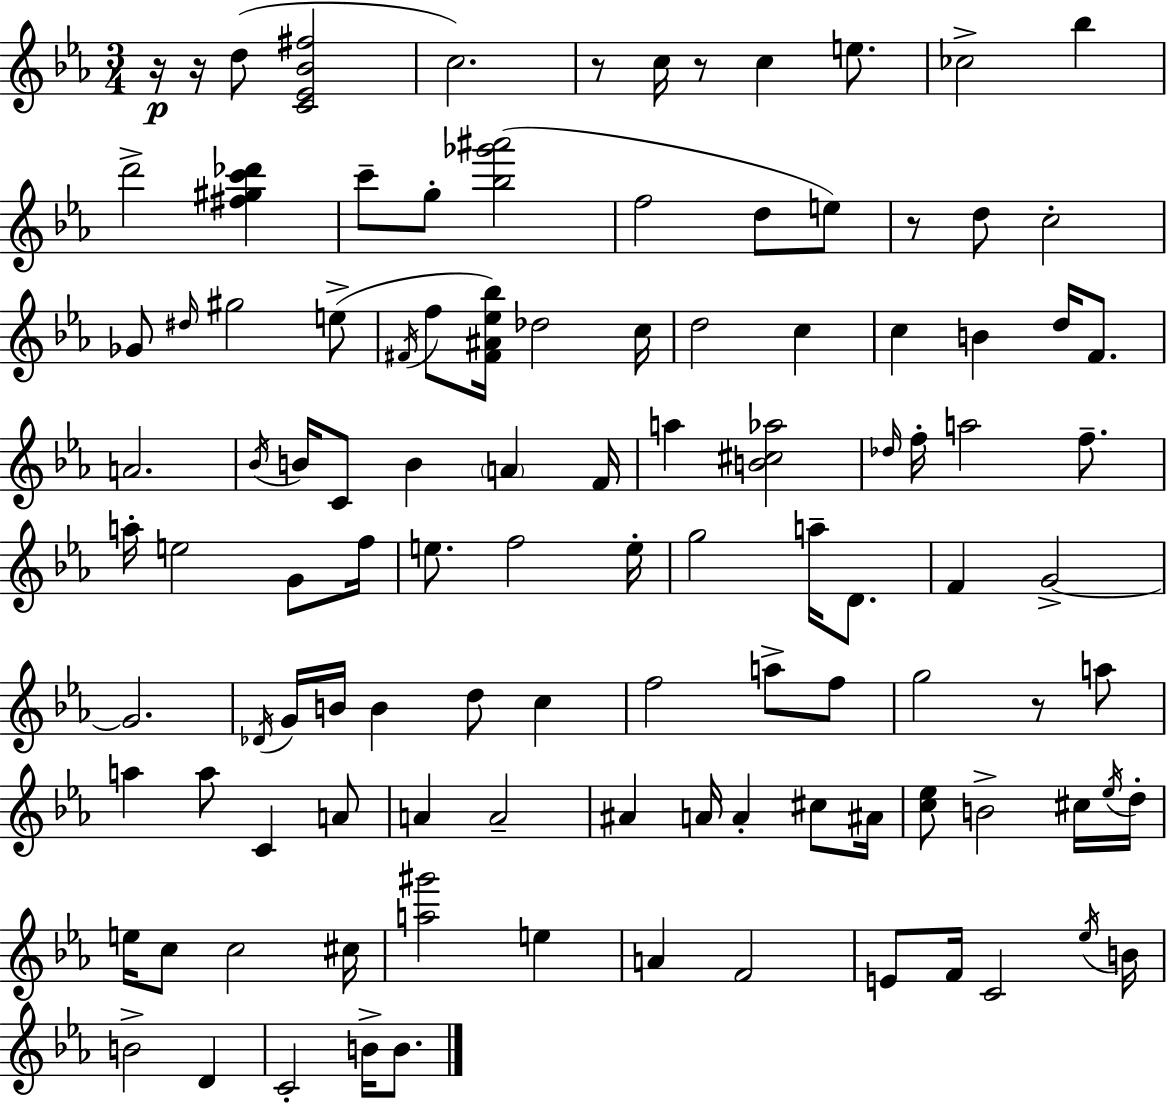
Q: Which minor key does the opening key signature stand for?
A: C minor